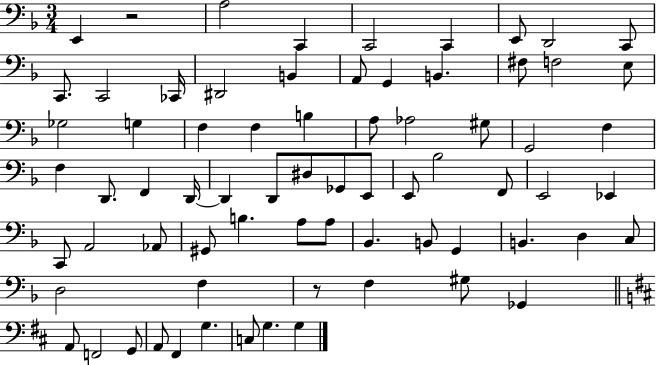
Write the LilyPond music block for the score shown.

{
  \clef bass
  \numericTimeSignature
  \time 3/4
  \key f \major
  e,4 r2 | a2 c,4 | c,2 c,4 | e,8 d,2 c,8 | \break c,8. c,2 ces,16 | dis,2 b,4 | a,8 g,4 b,4. | fis8 f2 e8 | \break ges2 g4 | f4 f4 b4 | a8 aes2 gis8 | g,2 f4 | \break f4 d,8. f,4 d,16~ | d,4 d,8 dis8 ges,8 e,8 | e,8 bes2 f,8 | e,2 ees,4 | \break c,8 a,2 aes,8 | gis,8 b4. a8 a8 | bes,4. b,8 g,4 | b,4. d4 c8 | \break d2 f4 | r8 f4 gis8 ges,4 | \bar "||" \break \key b \minor a,8 f,2 g,8 | a,8 fis,4 g4. | c8 g4. g4 | \bar "|."
}